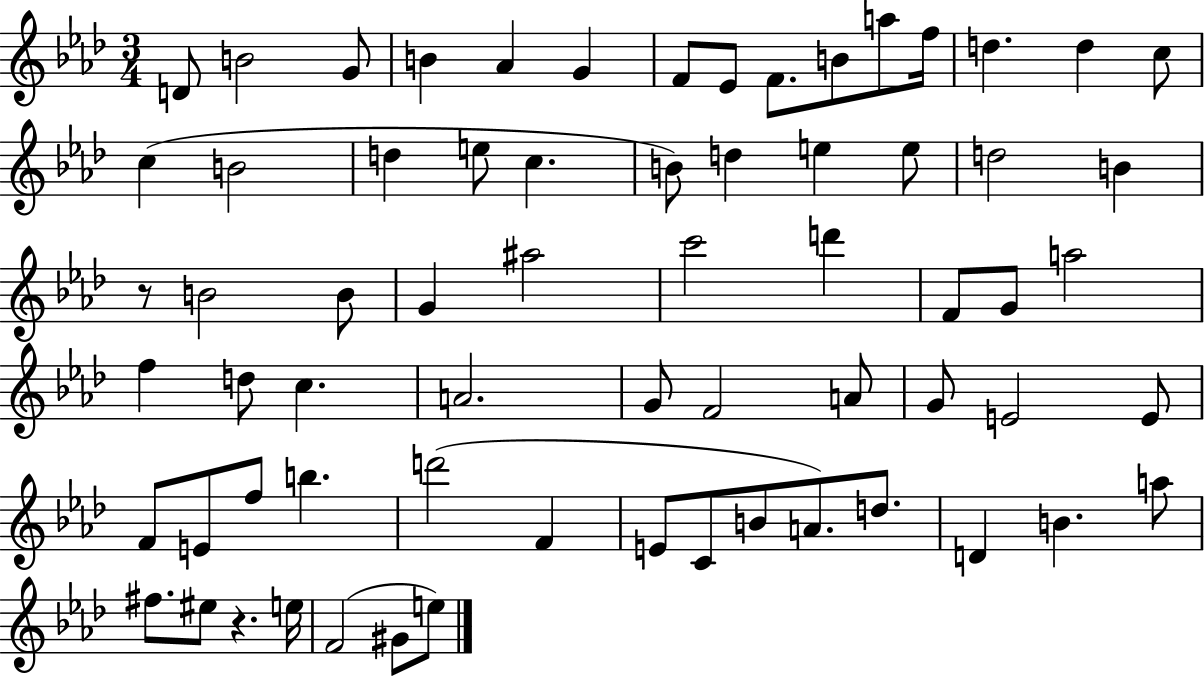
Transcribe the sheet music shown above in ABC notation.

X:1
T:
M:3/4
L:1/8
K:Ab
=D =B4 G | =B2 A2 G2 | F E F3/2 =B =a f/2 | =d3 =d2 c |
(c2 =B4 | =d2 =e c3 | =B) =d2 =e2 =e | =d4 =B2 |
z =B4 =B | G2 ^a4 | c'4 =d'2 | F G =a4 |
f2 =d c3 | =A6 | G F4 =A | G =E4 =E |
F =E f =b3 | (=d'4 F2 | =E C =B =A3/2) =d3/2 | =D2 =B3 =a |
^f3/2 ^e z3 =e/2 | (F4 ^G =e) |]